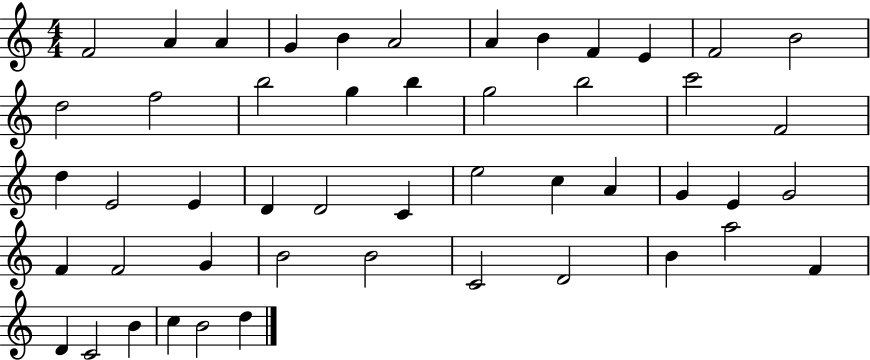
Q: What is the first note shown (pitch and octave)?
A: F4